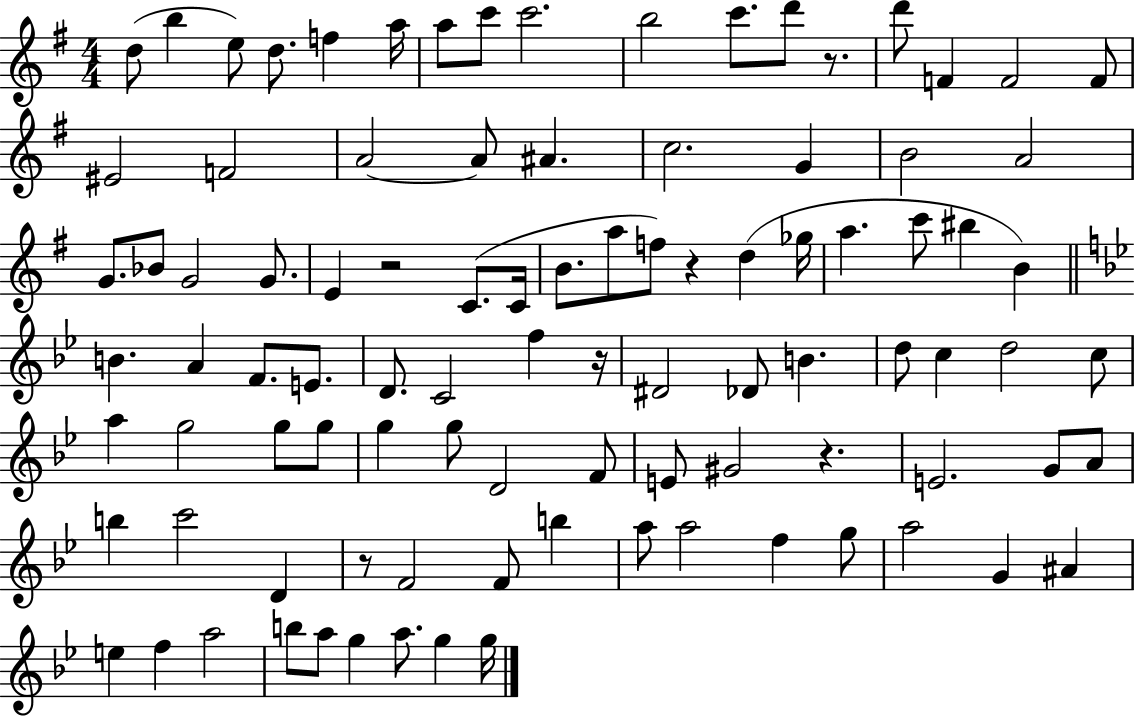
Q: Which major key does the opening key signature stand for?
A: G major